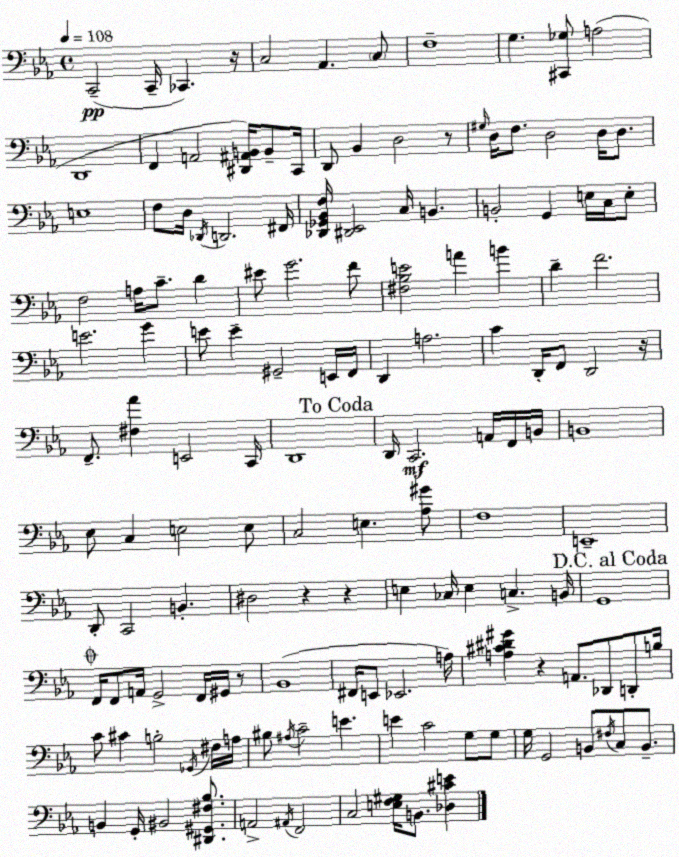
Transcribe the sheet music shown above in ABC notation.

X:1
T:
M:C
L:1/8
Q:1/4=108
K:Eb clef=bass
(!pp!!tenuto!C,,4 !tenuto!C,,/2 _C,,3) z/2 | C,4 A,,3 C, | !tenuto!F,8 | G,3 [^C,,_G,] (=A,4 |
D,,8 | F,,2 =A,,4 [^D,,^A,,=B,,]/2) !tenuto!=B,, C,,/2 | D,, B,,2 D,4 z | {^G,/2} D,/2 F,3/2 D,4 D,/2 D,3/2 |
=E,8 | F, D,/2 {/_D,,/2} =D,,6 ^F,,/2 | [_D,,_G,,B,,F,]/2 [^D,,E,,]4 C,/2 =B,,3 | .=B,,4 G,,2 =E,/2 C,/2 .=E, |
F,4 =A,/2 !tenuto!C3/2 D2 | ^E G6 F | [^F,B,=E]4 =A2 =B2 | !tenuto!D2 F6 |
=E6 G2 | =E !tenuto!=E2 !tenuto!^G,,4 =E,,/2 F,,/2 | D,,2 =A,6 | C2 .D,,/2 F,, D,,4 z/2 |
!tenuto!F,,3/2 [^F,A]2 =E,,4 C,,/2 | D,,8 "^To Coda"| D,,/2 !mf!C,,6 =A,,/2 F,,/2 =B,,/2 | =B,,8 |
E, C,2 =E,4 =E, | C,4 =E,3 [A,^G] | F,8 | !tenuto!=E,,8 |
.D,, C,,4 .=B,,3 | ^D,4 z2 z2 | =E,2 _C,/2 =E,2 !accent!=C,3 =B,,/2 | G,,8 "^D.C. al Coda"|
!coda!F,,/2 F,, =A,,/2 !accent!G,,4 F,,/2 ^G,,/2 z | (B,,8 | ^F,,/2 =E,, _E,,6 =A,/2) | [=A,^C^D^G]2 z2 =A,,3/2 _D,, .=D,, =B,/2 |
C ^C2 .=B,4 {/_G,,/2} ^F,/2 =A,/2 | ^B, {/^A,/2} !tenuto!C4 =E3 | =E2 C4 G, G, | G,/2 G,,4 =B,, {/^F,/2} C, !tenuto!=B,,3/2 |
=B,,2 .G,,/2 ^B,,4 [^D,,^G,,^F,_B,]3/2 | !accent!=A,,4 {/^A,,/2} F,,4 | C,4 [=E,F,^G,]/2 =B,,3/2 [_D,^C=E]2 |]